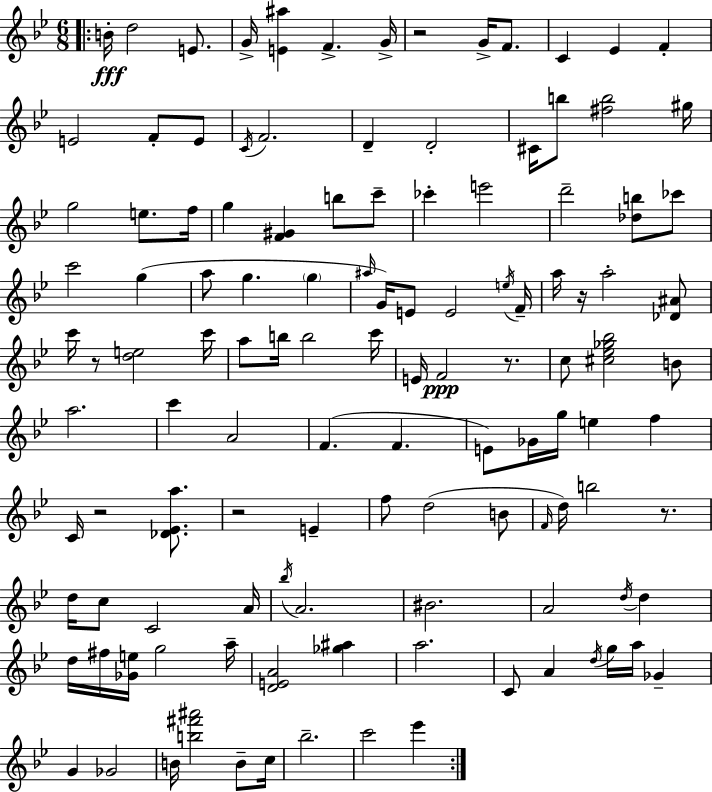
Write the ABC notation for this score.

X:1
T:
M:6/8
L:1/8
K:Gm
|: !fff!.=B/2 d4 =E3/2 | !accent!G/2 [=E^a]2 !accent!F3 !accent!G/2 | z4 !accent!G/2 F3/2 | C2 E2 .F2 |
=E4 .F =E | {/C/2} F6 | !tenuto!D2 .D4 | ^C/2 =b [^f=b]4 ^g/2 |
g4 =e3/2 f/2 | g2 [F^G]2 =b !tenuto!c' | ._c'2 =e'4 | !tenuto!d'4 [_d=b] _c' |
c'4 (g2 | a g3 g2 | {^a/2} G/2) =E =E4 {/=e/2} !tenuto!F/2 | a/2 z/2 .a4 [_D^A] |
c'/2 z [d=e]4 c'/2 | a =b/2 =b4 c'/2 | =E/2 !ppp!F4 z3/2 | c [^ce_gb]4 =B |
a6 | c'2 A4 | (F3 F3 | =E) _G/2 =g/2 =e2 f2 |
C/2 z4 [_DEa]3/2 | z4 !tenuto!=E2 | f (d4 =B | {F/2} d/2) =b4 z3/2 |
d/2 c C4 A/2 | {/b/2} A6 | ^B6 | A4 {/d/2} d2 |
d/2 ^f/2 [_G=e]/2 =g4 !tenuto!a/2 | [D=EA]4 [_g^a]2 | a6 | C A2 {/d/2} g/2 a/2 !tenuto!_G2 |
G2 _G4 | =B/2 [=b^f'^a']4 !tenuto!=B c/2 | !tenuto!b6 | c'4 e'2 :|